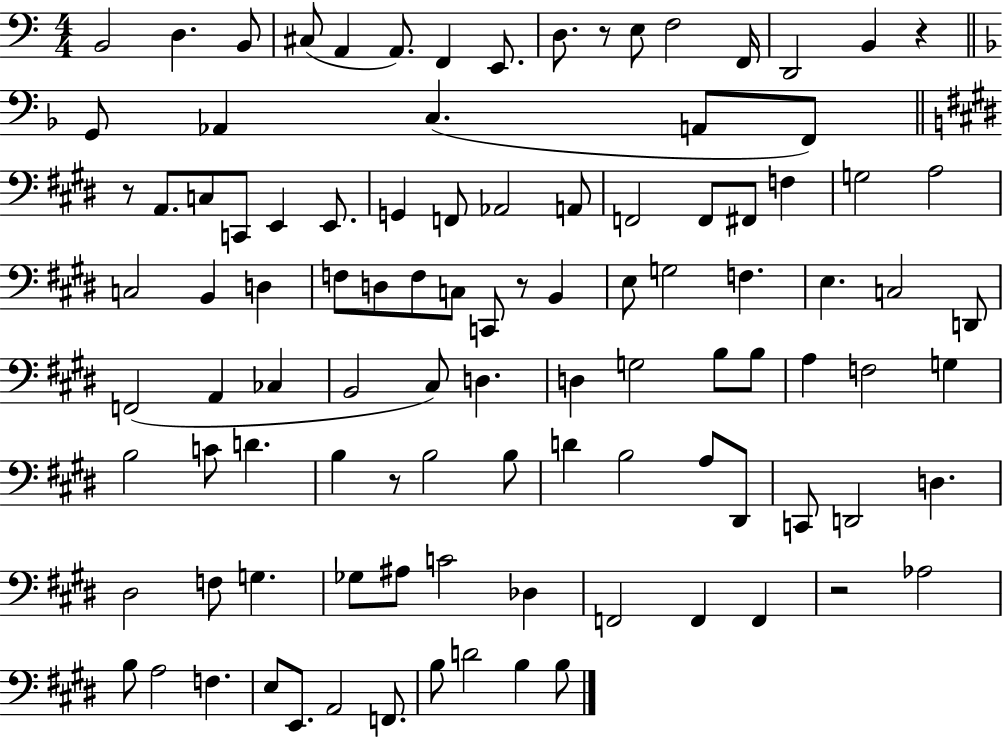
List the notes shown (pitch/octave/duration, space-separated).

B2/h D3/q. B2/e C#3/e A2/q A2/e. F2/q E2/e. D3/e. R/e E3/e F3/h F2/s D2/h B2/q R/q G2/e Ab2/q C3/q. A2/e F2/e R/e A2/e. C3/e C2/e E2/q E2/e. G2/q F2/e Ab2/h A2/e F2/h F2/e F#2/e F3/q G3/h A3/h C3/h B2/q D3/q F3/e D3/e F3/e C3/e C2/e R/e B2/q E3/e G3/h F3/q. E3/q. C3/h D2/e F2/h A2/q Cb3/q B2/h C#3/e D3/q. D3/q G3/h B3/e B3/e A3/q F3/h G3/q B3/h C4/e D4/q. B3/q R/e B3/h B3/e D4/q B3/h A3/e D#2/e C2/e D2/h D3/q. D#3/h F3/e G3/q. Gb3/e A#3/e C4/h Db3/q F2/h F2/q F2/q R/h Ab3/h B3/e A3/h F3/q. E3/e E2/e. A2/h F2/e. B3/e D4/h B3/q B3/e